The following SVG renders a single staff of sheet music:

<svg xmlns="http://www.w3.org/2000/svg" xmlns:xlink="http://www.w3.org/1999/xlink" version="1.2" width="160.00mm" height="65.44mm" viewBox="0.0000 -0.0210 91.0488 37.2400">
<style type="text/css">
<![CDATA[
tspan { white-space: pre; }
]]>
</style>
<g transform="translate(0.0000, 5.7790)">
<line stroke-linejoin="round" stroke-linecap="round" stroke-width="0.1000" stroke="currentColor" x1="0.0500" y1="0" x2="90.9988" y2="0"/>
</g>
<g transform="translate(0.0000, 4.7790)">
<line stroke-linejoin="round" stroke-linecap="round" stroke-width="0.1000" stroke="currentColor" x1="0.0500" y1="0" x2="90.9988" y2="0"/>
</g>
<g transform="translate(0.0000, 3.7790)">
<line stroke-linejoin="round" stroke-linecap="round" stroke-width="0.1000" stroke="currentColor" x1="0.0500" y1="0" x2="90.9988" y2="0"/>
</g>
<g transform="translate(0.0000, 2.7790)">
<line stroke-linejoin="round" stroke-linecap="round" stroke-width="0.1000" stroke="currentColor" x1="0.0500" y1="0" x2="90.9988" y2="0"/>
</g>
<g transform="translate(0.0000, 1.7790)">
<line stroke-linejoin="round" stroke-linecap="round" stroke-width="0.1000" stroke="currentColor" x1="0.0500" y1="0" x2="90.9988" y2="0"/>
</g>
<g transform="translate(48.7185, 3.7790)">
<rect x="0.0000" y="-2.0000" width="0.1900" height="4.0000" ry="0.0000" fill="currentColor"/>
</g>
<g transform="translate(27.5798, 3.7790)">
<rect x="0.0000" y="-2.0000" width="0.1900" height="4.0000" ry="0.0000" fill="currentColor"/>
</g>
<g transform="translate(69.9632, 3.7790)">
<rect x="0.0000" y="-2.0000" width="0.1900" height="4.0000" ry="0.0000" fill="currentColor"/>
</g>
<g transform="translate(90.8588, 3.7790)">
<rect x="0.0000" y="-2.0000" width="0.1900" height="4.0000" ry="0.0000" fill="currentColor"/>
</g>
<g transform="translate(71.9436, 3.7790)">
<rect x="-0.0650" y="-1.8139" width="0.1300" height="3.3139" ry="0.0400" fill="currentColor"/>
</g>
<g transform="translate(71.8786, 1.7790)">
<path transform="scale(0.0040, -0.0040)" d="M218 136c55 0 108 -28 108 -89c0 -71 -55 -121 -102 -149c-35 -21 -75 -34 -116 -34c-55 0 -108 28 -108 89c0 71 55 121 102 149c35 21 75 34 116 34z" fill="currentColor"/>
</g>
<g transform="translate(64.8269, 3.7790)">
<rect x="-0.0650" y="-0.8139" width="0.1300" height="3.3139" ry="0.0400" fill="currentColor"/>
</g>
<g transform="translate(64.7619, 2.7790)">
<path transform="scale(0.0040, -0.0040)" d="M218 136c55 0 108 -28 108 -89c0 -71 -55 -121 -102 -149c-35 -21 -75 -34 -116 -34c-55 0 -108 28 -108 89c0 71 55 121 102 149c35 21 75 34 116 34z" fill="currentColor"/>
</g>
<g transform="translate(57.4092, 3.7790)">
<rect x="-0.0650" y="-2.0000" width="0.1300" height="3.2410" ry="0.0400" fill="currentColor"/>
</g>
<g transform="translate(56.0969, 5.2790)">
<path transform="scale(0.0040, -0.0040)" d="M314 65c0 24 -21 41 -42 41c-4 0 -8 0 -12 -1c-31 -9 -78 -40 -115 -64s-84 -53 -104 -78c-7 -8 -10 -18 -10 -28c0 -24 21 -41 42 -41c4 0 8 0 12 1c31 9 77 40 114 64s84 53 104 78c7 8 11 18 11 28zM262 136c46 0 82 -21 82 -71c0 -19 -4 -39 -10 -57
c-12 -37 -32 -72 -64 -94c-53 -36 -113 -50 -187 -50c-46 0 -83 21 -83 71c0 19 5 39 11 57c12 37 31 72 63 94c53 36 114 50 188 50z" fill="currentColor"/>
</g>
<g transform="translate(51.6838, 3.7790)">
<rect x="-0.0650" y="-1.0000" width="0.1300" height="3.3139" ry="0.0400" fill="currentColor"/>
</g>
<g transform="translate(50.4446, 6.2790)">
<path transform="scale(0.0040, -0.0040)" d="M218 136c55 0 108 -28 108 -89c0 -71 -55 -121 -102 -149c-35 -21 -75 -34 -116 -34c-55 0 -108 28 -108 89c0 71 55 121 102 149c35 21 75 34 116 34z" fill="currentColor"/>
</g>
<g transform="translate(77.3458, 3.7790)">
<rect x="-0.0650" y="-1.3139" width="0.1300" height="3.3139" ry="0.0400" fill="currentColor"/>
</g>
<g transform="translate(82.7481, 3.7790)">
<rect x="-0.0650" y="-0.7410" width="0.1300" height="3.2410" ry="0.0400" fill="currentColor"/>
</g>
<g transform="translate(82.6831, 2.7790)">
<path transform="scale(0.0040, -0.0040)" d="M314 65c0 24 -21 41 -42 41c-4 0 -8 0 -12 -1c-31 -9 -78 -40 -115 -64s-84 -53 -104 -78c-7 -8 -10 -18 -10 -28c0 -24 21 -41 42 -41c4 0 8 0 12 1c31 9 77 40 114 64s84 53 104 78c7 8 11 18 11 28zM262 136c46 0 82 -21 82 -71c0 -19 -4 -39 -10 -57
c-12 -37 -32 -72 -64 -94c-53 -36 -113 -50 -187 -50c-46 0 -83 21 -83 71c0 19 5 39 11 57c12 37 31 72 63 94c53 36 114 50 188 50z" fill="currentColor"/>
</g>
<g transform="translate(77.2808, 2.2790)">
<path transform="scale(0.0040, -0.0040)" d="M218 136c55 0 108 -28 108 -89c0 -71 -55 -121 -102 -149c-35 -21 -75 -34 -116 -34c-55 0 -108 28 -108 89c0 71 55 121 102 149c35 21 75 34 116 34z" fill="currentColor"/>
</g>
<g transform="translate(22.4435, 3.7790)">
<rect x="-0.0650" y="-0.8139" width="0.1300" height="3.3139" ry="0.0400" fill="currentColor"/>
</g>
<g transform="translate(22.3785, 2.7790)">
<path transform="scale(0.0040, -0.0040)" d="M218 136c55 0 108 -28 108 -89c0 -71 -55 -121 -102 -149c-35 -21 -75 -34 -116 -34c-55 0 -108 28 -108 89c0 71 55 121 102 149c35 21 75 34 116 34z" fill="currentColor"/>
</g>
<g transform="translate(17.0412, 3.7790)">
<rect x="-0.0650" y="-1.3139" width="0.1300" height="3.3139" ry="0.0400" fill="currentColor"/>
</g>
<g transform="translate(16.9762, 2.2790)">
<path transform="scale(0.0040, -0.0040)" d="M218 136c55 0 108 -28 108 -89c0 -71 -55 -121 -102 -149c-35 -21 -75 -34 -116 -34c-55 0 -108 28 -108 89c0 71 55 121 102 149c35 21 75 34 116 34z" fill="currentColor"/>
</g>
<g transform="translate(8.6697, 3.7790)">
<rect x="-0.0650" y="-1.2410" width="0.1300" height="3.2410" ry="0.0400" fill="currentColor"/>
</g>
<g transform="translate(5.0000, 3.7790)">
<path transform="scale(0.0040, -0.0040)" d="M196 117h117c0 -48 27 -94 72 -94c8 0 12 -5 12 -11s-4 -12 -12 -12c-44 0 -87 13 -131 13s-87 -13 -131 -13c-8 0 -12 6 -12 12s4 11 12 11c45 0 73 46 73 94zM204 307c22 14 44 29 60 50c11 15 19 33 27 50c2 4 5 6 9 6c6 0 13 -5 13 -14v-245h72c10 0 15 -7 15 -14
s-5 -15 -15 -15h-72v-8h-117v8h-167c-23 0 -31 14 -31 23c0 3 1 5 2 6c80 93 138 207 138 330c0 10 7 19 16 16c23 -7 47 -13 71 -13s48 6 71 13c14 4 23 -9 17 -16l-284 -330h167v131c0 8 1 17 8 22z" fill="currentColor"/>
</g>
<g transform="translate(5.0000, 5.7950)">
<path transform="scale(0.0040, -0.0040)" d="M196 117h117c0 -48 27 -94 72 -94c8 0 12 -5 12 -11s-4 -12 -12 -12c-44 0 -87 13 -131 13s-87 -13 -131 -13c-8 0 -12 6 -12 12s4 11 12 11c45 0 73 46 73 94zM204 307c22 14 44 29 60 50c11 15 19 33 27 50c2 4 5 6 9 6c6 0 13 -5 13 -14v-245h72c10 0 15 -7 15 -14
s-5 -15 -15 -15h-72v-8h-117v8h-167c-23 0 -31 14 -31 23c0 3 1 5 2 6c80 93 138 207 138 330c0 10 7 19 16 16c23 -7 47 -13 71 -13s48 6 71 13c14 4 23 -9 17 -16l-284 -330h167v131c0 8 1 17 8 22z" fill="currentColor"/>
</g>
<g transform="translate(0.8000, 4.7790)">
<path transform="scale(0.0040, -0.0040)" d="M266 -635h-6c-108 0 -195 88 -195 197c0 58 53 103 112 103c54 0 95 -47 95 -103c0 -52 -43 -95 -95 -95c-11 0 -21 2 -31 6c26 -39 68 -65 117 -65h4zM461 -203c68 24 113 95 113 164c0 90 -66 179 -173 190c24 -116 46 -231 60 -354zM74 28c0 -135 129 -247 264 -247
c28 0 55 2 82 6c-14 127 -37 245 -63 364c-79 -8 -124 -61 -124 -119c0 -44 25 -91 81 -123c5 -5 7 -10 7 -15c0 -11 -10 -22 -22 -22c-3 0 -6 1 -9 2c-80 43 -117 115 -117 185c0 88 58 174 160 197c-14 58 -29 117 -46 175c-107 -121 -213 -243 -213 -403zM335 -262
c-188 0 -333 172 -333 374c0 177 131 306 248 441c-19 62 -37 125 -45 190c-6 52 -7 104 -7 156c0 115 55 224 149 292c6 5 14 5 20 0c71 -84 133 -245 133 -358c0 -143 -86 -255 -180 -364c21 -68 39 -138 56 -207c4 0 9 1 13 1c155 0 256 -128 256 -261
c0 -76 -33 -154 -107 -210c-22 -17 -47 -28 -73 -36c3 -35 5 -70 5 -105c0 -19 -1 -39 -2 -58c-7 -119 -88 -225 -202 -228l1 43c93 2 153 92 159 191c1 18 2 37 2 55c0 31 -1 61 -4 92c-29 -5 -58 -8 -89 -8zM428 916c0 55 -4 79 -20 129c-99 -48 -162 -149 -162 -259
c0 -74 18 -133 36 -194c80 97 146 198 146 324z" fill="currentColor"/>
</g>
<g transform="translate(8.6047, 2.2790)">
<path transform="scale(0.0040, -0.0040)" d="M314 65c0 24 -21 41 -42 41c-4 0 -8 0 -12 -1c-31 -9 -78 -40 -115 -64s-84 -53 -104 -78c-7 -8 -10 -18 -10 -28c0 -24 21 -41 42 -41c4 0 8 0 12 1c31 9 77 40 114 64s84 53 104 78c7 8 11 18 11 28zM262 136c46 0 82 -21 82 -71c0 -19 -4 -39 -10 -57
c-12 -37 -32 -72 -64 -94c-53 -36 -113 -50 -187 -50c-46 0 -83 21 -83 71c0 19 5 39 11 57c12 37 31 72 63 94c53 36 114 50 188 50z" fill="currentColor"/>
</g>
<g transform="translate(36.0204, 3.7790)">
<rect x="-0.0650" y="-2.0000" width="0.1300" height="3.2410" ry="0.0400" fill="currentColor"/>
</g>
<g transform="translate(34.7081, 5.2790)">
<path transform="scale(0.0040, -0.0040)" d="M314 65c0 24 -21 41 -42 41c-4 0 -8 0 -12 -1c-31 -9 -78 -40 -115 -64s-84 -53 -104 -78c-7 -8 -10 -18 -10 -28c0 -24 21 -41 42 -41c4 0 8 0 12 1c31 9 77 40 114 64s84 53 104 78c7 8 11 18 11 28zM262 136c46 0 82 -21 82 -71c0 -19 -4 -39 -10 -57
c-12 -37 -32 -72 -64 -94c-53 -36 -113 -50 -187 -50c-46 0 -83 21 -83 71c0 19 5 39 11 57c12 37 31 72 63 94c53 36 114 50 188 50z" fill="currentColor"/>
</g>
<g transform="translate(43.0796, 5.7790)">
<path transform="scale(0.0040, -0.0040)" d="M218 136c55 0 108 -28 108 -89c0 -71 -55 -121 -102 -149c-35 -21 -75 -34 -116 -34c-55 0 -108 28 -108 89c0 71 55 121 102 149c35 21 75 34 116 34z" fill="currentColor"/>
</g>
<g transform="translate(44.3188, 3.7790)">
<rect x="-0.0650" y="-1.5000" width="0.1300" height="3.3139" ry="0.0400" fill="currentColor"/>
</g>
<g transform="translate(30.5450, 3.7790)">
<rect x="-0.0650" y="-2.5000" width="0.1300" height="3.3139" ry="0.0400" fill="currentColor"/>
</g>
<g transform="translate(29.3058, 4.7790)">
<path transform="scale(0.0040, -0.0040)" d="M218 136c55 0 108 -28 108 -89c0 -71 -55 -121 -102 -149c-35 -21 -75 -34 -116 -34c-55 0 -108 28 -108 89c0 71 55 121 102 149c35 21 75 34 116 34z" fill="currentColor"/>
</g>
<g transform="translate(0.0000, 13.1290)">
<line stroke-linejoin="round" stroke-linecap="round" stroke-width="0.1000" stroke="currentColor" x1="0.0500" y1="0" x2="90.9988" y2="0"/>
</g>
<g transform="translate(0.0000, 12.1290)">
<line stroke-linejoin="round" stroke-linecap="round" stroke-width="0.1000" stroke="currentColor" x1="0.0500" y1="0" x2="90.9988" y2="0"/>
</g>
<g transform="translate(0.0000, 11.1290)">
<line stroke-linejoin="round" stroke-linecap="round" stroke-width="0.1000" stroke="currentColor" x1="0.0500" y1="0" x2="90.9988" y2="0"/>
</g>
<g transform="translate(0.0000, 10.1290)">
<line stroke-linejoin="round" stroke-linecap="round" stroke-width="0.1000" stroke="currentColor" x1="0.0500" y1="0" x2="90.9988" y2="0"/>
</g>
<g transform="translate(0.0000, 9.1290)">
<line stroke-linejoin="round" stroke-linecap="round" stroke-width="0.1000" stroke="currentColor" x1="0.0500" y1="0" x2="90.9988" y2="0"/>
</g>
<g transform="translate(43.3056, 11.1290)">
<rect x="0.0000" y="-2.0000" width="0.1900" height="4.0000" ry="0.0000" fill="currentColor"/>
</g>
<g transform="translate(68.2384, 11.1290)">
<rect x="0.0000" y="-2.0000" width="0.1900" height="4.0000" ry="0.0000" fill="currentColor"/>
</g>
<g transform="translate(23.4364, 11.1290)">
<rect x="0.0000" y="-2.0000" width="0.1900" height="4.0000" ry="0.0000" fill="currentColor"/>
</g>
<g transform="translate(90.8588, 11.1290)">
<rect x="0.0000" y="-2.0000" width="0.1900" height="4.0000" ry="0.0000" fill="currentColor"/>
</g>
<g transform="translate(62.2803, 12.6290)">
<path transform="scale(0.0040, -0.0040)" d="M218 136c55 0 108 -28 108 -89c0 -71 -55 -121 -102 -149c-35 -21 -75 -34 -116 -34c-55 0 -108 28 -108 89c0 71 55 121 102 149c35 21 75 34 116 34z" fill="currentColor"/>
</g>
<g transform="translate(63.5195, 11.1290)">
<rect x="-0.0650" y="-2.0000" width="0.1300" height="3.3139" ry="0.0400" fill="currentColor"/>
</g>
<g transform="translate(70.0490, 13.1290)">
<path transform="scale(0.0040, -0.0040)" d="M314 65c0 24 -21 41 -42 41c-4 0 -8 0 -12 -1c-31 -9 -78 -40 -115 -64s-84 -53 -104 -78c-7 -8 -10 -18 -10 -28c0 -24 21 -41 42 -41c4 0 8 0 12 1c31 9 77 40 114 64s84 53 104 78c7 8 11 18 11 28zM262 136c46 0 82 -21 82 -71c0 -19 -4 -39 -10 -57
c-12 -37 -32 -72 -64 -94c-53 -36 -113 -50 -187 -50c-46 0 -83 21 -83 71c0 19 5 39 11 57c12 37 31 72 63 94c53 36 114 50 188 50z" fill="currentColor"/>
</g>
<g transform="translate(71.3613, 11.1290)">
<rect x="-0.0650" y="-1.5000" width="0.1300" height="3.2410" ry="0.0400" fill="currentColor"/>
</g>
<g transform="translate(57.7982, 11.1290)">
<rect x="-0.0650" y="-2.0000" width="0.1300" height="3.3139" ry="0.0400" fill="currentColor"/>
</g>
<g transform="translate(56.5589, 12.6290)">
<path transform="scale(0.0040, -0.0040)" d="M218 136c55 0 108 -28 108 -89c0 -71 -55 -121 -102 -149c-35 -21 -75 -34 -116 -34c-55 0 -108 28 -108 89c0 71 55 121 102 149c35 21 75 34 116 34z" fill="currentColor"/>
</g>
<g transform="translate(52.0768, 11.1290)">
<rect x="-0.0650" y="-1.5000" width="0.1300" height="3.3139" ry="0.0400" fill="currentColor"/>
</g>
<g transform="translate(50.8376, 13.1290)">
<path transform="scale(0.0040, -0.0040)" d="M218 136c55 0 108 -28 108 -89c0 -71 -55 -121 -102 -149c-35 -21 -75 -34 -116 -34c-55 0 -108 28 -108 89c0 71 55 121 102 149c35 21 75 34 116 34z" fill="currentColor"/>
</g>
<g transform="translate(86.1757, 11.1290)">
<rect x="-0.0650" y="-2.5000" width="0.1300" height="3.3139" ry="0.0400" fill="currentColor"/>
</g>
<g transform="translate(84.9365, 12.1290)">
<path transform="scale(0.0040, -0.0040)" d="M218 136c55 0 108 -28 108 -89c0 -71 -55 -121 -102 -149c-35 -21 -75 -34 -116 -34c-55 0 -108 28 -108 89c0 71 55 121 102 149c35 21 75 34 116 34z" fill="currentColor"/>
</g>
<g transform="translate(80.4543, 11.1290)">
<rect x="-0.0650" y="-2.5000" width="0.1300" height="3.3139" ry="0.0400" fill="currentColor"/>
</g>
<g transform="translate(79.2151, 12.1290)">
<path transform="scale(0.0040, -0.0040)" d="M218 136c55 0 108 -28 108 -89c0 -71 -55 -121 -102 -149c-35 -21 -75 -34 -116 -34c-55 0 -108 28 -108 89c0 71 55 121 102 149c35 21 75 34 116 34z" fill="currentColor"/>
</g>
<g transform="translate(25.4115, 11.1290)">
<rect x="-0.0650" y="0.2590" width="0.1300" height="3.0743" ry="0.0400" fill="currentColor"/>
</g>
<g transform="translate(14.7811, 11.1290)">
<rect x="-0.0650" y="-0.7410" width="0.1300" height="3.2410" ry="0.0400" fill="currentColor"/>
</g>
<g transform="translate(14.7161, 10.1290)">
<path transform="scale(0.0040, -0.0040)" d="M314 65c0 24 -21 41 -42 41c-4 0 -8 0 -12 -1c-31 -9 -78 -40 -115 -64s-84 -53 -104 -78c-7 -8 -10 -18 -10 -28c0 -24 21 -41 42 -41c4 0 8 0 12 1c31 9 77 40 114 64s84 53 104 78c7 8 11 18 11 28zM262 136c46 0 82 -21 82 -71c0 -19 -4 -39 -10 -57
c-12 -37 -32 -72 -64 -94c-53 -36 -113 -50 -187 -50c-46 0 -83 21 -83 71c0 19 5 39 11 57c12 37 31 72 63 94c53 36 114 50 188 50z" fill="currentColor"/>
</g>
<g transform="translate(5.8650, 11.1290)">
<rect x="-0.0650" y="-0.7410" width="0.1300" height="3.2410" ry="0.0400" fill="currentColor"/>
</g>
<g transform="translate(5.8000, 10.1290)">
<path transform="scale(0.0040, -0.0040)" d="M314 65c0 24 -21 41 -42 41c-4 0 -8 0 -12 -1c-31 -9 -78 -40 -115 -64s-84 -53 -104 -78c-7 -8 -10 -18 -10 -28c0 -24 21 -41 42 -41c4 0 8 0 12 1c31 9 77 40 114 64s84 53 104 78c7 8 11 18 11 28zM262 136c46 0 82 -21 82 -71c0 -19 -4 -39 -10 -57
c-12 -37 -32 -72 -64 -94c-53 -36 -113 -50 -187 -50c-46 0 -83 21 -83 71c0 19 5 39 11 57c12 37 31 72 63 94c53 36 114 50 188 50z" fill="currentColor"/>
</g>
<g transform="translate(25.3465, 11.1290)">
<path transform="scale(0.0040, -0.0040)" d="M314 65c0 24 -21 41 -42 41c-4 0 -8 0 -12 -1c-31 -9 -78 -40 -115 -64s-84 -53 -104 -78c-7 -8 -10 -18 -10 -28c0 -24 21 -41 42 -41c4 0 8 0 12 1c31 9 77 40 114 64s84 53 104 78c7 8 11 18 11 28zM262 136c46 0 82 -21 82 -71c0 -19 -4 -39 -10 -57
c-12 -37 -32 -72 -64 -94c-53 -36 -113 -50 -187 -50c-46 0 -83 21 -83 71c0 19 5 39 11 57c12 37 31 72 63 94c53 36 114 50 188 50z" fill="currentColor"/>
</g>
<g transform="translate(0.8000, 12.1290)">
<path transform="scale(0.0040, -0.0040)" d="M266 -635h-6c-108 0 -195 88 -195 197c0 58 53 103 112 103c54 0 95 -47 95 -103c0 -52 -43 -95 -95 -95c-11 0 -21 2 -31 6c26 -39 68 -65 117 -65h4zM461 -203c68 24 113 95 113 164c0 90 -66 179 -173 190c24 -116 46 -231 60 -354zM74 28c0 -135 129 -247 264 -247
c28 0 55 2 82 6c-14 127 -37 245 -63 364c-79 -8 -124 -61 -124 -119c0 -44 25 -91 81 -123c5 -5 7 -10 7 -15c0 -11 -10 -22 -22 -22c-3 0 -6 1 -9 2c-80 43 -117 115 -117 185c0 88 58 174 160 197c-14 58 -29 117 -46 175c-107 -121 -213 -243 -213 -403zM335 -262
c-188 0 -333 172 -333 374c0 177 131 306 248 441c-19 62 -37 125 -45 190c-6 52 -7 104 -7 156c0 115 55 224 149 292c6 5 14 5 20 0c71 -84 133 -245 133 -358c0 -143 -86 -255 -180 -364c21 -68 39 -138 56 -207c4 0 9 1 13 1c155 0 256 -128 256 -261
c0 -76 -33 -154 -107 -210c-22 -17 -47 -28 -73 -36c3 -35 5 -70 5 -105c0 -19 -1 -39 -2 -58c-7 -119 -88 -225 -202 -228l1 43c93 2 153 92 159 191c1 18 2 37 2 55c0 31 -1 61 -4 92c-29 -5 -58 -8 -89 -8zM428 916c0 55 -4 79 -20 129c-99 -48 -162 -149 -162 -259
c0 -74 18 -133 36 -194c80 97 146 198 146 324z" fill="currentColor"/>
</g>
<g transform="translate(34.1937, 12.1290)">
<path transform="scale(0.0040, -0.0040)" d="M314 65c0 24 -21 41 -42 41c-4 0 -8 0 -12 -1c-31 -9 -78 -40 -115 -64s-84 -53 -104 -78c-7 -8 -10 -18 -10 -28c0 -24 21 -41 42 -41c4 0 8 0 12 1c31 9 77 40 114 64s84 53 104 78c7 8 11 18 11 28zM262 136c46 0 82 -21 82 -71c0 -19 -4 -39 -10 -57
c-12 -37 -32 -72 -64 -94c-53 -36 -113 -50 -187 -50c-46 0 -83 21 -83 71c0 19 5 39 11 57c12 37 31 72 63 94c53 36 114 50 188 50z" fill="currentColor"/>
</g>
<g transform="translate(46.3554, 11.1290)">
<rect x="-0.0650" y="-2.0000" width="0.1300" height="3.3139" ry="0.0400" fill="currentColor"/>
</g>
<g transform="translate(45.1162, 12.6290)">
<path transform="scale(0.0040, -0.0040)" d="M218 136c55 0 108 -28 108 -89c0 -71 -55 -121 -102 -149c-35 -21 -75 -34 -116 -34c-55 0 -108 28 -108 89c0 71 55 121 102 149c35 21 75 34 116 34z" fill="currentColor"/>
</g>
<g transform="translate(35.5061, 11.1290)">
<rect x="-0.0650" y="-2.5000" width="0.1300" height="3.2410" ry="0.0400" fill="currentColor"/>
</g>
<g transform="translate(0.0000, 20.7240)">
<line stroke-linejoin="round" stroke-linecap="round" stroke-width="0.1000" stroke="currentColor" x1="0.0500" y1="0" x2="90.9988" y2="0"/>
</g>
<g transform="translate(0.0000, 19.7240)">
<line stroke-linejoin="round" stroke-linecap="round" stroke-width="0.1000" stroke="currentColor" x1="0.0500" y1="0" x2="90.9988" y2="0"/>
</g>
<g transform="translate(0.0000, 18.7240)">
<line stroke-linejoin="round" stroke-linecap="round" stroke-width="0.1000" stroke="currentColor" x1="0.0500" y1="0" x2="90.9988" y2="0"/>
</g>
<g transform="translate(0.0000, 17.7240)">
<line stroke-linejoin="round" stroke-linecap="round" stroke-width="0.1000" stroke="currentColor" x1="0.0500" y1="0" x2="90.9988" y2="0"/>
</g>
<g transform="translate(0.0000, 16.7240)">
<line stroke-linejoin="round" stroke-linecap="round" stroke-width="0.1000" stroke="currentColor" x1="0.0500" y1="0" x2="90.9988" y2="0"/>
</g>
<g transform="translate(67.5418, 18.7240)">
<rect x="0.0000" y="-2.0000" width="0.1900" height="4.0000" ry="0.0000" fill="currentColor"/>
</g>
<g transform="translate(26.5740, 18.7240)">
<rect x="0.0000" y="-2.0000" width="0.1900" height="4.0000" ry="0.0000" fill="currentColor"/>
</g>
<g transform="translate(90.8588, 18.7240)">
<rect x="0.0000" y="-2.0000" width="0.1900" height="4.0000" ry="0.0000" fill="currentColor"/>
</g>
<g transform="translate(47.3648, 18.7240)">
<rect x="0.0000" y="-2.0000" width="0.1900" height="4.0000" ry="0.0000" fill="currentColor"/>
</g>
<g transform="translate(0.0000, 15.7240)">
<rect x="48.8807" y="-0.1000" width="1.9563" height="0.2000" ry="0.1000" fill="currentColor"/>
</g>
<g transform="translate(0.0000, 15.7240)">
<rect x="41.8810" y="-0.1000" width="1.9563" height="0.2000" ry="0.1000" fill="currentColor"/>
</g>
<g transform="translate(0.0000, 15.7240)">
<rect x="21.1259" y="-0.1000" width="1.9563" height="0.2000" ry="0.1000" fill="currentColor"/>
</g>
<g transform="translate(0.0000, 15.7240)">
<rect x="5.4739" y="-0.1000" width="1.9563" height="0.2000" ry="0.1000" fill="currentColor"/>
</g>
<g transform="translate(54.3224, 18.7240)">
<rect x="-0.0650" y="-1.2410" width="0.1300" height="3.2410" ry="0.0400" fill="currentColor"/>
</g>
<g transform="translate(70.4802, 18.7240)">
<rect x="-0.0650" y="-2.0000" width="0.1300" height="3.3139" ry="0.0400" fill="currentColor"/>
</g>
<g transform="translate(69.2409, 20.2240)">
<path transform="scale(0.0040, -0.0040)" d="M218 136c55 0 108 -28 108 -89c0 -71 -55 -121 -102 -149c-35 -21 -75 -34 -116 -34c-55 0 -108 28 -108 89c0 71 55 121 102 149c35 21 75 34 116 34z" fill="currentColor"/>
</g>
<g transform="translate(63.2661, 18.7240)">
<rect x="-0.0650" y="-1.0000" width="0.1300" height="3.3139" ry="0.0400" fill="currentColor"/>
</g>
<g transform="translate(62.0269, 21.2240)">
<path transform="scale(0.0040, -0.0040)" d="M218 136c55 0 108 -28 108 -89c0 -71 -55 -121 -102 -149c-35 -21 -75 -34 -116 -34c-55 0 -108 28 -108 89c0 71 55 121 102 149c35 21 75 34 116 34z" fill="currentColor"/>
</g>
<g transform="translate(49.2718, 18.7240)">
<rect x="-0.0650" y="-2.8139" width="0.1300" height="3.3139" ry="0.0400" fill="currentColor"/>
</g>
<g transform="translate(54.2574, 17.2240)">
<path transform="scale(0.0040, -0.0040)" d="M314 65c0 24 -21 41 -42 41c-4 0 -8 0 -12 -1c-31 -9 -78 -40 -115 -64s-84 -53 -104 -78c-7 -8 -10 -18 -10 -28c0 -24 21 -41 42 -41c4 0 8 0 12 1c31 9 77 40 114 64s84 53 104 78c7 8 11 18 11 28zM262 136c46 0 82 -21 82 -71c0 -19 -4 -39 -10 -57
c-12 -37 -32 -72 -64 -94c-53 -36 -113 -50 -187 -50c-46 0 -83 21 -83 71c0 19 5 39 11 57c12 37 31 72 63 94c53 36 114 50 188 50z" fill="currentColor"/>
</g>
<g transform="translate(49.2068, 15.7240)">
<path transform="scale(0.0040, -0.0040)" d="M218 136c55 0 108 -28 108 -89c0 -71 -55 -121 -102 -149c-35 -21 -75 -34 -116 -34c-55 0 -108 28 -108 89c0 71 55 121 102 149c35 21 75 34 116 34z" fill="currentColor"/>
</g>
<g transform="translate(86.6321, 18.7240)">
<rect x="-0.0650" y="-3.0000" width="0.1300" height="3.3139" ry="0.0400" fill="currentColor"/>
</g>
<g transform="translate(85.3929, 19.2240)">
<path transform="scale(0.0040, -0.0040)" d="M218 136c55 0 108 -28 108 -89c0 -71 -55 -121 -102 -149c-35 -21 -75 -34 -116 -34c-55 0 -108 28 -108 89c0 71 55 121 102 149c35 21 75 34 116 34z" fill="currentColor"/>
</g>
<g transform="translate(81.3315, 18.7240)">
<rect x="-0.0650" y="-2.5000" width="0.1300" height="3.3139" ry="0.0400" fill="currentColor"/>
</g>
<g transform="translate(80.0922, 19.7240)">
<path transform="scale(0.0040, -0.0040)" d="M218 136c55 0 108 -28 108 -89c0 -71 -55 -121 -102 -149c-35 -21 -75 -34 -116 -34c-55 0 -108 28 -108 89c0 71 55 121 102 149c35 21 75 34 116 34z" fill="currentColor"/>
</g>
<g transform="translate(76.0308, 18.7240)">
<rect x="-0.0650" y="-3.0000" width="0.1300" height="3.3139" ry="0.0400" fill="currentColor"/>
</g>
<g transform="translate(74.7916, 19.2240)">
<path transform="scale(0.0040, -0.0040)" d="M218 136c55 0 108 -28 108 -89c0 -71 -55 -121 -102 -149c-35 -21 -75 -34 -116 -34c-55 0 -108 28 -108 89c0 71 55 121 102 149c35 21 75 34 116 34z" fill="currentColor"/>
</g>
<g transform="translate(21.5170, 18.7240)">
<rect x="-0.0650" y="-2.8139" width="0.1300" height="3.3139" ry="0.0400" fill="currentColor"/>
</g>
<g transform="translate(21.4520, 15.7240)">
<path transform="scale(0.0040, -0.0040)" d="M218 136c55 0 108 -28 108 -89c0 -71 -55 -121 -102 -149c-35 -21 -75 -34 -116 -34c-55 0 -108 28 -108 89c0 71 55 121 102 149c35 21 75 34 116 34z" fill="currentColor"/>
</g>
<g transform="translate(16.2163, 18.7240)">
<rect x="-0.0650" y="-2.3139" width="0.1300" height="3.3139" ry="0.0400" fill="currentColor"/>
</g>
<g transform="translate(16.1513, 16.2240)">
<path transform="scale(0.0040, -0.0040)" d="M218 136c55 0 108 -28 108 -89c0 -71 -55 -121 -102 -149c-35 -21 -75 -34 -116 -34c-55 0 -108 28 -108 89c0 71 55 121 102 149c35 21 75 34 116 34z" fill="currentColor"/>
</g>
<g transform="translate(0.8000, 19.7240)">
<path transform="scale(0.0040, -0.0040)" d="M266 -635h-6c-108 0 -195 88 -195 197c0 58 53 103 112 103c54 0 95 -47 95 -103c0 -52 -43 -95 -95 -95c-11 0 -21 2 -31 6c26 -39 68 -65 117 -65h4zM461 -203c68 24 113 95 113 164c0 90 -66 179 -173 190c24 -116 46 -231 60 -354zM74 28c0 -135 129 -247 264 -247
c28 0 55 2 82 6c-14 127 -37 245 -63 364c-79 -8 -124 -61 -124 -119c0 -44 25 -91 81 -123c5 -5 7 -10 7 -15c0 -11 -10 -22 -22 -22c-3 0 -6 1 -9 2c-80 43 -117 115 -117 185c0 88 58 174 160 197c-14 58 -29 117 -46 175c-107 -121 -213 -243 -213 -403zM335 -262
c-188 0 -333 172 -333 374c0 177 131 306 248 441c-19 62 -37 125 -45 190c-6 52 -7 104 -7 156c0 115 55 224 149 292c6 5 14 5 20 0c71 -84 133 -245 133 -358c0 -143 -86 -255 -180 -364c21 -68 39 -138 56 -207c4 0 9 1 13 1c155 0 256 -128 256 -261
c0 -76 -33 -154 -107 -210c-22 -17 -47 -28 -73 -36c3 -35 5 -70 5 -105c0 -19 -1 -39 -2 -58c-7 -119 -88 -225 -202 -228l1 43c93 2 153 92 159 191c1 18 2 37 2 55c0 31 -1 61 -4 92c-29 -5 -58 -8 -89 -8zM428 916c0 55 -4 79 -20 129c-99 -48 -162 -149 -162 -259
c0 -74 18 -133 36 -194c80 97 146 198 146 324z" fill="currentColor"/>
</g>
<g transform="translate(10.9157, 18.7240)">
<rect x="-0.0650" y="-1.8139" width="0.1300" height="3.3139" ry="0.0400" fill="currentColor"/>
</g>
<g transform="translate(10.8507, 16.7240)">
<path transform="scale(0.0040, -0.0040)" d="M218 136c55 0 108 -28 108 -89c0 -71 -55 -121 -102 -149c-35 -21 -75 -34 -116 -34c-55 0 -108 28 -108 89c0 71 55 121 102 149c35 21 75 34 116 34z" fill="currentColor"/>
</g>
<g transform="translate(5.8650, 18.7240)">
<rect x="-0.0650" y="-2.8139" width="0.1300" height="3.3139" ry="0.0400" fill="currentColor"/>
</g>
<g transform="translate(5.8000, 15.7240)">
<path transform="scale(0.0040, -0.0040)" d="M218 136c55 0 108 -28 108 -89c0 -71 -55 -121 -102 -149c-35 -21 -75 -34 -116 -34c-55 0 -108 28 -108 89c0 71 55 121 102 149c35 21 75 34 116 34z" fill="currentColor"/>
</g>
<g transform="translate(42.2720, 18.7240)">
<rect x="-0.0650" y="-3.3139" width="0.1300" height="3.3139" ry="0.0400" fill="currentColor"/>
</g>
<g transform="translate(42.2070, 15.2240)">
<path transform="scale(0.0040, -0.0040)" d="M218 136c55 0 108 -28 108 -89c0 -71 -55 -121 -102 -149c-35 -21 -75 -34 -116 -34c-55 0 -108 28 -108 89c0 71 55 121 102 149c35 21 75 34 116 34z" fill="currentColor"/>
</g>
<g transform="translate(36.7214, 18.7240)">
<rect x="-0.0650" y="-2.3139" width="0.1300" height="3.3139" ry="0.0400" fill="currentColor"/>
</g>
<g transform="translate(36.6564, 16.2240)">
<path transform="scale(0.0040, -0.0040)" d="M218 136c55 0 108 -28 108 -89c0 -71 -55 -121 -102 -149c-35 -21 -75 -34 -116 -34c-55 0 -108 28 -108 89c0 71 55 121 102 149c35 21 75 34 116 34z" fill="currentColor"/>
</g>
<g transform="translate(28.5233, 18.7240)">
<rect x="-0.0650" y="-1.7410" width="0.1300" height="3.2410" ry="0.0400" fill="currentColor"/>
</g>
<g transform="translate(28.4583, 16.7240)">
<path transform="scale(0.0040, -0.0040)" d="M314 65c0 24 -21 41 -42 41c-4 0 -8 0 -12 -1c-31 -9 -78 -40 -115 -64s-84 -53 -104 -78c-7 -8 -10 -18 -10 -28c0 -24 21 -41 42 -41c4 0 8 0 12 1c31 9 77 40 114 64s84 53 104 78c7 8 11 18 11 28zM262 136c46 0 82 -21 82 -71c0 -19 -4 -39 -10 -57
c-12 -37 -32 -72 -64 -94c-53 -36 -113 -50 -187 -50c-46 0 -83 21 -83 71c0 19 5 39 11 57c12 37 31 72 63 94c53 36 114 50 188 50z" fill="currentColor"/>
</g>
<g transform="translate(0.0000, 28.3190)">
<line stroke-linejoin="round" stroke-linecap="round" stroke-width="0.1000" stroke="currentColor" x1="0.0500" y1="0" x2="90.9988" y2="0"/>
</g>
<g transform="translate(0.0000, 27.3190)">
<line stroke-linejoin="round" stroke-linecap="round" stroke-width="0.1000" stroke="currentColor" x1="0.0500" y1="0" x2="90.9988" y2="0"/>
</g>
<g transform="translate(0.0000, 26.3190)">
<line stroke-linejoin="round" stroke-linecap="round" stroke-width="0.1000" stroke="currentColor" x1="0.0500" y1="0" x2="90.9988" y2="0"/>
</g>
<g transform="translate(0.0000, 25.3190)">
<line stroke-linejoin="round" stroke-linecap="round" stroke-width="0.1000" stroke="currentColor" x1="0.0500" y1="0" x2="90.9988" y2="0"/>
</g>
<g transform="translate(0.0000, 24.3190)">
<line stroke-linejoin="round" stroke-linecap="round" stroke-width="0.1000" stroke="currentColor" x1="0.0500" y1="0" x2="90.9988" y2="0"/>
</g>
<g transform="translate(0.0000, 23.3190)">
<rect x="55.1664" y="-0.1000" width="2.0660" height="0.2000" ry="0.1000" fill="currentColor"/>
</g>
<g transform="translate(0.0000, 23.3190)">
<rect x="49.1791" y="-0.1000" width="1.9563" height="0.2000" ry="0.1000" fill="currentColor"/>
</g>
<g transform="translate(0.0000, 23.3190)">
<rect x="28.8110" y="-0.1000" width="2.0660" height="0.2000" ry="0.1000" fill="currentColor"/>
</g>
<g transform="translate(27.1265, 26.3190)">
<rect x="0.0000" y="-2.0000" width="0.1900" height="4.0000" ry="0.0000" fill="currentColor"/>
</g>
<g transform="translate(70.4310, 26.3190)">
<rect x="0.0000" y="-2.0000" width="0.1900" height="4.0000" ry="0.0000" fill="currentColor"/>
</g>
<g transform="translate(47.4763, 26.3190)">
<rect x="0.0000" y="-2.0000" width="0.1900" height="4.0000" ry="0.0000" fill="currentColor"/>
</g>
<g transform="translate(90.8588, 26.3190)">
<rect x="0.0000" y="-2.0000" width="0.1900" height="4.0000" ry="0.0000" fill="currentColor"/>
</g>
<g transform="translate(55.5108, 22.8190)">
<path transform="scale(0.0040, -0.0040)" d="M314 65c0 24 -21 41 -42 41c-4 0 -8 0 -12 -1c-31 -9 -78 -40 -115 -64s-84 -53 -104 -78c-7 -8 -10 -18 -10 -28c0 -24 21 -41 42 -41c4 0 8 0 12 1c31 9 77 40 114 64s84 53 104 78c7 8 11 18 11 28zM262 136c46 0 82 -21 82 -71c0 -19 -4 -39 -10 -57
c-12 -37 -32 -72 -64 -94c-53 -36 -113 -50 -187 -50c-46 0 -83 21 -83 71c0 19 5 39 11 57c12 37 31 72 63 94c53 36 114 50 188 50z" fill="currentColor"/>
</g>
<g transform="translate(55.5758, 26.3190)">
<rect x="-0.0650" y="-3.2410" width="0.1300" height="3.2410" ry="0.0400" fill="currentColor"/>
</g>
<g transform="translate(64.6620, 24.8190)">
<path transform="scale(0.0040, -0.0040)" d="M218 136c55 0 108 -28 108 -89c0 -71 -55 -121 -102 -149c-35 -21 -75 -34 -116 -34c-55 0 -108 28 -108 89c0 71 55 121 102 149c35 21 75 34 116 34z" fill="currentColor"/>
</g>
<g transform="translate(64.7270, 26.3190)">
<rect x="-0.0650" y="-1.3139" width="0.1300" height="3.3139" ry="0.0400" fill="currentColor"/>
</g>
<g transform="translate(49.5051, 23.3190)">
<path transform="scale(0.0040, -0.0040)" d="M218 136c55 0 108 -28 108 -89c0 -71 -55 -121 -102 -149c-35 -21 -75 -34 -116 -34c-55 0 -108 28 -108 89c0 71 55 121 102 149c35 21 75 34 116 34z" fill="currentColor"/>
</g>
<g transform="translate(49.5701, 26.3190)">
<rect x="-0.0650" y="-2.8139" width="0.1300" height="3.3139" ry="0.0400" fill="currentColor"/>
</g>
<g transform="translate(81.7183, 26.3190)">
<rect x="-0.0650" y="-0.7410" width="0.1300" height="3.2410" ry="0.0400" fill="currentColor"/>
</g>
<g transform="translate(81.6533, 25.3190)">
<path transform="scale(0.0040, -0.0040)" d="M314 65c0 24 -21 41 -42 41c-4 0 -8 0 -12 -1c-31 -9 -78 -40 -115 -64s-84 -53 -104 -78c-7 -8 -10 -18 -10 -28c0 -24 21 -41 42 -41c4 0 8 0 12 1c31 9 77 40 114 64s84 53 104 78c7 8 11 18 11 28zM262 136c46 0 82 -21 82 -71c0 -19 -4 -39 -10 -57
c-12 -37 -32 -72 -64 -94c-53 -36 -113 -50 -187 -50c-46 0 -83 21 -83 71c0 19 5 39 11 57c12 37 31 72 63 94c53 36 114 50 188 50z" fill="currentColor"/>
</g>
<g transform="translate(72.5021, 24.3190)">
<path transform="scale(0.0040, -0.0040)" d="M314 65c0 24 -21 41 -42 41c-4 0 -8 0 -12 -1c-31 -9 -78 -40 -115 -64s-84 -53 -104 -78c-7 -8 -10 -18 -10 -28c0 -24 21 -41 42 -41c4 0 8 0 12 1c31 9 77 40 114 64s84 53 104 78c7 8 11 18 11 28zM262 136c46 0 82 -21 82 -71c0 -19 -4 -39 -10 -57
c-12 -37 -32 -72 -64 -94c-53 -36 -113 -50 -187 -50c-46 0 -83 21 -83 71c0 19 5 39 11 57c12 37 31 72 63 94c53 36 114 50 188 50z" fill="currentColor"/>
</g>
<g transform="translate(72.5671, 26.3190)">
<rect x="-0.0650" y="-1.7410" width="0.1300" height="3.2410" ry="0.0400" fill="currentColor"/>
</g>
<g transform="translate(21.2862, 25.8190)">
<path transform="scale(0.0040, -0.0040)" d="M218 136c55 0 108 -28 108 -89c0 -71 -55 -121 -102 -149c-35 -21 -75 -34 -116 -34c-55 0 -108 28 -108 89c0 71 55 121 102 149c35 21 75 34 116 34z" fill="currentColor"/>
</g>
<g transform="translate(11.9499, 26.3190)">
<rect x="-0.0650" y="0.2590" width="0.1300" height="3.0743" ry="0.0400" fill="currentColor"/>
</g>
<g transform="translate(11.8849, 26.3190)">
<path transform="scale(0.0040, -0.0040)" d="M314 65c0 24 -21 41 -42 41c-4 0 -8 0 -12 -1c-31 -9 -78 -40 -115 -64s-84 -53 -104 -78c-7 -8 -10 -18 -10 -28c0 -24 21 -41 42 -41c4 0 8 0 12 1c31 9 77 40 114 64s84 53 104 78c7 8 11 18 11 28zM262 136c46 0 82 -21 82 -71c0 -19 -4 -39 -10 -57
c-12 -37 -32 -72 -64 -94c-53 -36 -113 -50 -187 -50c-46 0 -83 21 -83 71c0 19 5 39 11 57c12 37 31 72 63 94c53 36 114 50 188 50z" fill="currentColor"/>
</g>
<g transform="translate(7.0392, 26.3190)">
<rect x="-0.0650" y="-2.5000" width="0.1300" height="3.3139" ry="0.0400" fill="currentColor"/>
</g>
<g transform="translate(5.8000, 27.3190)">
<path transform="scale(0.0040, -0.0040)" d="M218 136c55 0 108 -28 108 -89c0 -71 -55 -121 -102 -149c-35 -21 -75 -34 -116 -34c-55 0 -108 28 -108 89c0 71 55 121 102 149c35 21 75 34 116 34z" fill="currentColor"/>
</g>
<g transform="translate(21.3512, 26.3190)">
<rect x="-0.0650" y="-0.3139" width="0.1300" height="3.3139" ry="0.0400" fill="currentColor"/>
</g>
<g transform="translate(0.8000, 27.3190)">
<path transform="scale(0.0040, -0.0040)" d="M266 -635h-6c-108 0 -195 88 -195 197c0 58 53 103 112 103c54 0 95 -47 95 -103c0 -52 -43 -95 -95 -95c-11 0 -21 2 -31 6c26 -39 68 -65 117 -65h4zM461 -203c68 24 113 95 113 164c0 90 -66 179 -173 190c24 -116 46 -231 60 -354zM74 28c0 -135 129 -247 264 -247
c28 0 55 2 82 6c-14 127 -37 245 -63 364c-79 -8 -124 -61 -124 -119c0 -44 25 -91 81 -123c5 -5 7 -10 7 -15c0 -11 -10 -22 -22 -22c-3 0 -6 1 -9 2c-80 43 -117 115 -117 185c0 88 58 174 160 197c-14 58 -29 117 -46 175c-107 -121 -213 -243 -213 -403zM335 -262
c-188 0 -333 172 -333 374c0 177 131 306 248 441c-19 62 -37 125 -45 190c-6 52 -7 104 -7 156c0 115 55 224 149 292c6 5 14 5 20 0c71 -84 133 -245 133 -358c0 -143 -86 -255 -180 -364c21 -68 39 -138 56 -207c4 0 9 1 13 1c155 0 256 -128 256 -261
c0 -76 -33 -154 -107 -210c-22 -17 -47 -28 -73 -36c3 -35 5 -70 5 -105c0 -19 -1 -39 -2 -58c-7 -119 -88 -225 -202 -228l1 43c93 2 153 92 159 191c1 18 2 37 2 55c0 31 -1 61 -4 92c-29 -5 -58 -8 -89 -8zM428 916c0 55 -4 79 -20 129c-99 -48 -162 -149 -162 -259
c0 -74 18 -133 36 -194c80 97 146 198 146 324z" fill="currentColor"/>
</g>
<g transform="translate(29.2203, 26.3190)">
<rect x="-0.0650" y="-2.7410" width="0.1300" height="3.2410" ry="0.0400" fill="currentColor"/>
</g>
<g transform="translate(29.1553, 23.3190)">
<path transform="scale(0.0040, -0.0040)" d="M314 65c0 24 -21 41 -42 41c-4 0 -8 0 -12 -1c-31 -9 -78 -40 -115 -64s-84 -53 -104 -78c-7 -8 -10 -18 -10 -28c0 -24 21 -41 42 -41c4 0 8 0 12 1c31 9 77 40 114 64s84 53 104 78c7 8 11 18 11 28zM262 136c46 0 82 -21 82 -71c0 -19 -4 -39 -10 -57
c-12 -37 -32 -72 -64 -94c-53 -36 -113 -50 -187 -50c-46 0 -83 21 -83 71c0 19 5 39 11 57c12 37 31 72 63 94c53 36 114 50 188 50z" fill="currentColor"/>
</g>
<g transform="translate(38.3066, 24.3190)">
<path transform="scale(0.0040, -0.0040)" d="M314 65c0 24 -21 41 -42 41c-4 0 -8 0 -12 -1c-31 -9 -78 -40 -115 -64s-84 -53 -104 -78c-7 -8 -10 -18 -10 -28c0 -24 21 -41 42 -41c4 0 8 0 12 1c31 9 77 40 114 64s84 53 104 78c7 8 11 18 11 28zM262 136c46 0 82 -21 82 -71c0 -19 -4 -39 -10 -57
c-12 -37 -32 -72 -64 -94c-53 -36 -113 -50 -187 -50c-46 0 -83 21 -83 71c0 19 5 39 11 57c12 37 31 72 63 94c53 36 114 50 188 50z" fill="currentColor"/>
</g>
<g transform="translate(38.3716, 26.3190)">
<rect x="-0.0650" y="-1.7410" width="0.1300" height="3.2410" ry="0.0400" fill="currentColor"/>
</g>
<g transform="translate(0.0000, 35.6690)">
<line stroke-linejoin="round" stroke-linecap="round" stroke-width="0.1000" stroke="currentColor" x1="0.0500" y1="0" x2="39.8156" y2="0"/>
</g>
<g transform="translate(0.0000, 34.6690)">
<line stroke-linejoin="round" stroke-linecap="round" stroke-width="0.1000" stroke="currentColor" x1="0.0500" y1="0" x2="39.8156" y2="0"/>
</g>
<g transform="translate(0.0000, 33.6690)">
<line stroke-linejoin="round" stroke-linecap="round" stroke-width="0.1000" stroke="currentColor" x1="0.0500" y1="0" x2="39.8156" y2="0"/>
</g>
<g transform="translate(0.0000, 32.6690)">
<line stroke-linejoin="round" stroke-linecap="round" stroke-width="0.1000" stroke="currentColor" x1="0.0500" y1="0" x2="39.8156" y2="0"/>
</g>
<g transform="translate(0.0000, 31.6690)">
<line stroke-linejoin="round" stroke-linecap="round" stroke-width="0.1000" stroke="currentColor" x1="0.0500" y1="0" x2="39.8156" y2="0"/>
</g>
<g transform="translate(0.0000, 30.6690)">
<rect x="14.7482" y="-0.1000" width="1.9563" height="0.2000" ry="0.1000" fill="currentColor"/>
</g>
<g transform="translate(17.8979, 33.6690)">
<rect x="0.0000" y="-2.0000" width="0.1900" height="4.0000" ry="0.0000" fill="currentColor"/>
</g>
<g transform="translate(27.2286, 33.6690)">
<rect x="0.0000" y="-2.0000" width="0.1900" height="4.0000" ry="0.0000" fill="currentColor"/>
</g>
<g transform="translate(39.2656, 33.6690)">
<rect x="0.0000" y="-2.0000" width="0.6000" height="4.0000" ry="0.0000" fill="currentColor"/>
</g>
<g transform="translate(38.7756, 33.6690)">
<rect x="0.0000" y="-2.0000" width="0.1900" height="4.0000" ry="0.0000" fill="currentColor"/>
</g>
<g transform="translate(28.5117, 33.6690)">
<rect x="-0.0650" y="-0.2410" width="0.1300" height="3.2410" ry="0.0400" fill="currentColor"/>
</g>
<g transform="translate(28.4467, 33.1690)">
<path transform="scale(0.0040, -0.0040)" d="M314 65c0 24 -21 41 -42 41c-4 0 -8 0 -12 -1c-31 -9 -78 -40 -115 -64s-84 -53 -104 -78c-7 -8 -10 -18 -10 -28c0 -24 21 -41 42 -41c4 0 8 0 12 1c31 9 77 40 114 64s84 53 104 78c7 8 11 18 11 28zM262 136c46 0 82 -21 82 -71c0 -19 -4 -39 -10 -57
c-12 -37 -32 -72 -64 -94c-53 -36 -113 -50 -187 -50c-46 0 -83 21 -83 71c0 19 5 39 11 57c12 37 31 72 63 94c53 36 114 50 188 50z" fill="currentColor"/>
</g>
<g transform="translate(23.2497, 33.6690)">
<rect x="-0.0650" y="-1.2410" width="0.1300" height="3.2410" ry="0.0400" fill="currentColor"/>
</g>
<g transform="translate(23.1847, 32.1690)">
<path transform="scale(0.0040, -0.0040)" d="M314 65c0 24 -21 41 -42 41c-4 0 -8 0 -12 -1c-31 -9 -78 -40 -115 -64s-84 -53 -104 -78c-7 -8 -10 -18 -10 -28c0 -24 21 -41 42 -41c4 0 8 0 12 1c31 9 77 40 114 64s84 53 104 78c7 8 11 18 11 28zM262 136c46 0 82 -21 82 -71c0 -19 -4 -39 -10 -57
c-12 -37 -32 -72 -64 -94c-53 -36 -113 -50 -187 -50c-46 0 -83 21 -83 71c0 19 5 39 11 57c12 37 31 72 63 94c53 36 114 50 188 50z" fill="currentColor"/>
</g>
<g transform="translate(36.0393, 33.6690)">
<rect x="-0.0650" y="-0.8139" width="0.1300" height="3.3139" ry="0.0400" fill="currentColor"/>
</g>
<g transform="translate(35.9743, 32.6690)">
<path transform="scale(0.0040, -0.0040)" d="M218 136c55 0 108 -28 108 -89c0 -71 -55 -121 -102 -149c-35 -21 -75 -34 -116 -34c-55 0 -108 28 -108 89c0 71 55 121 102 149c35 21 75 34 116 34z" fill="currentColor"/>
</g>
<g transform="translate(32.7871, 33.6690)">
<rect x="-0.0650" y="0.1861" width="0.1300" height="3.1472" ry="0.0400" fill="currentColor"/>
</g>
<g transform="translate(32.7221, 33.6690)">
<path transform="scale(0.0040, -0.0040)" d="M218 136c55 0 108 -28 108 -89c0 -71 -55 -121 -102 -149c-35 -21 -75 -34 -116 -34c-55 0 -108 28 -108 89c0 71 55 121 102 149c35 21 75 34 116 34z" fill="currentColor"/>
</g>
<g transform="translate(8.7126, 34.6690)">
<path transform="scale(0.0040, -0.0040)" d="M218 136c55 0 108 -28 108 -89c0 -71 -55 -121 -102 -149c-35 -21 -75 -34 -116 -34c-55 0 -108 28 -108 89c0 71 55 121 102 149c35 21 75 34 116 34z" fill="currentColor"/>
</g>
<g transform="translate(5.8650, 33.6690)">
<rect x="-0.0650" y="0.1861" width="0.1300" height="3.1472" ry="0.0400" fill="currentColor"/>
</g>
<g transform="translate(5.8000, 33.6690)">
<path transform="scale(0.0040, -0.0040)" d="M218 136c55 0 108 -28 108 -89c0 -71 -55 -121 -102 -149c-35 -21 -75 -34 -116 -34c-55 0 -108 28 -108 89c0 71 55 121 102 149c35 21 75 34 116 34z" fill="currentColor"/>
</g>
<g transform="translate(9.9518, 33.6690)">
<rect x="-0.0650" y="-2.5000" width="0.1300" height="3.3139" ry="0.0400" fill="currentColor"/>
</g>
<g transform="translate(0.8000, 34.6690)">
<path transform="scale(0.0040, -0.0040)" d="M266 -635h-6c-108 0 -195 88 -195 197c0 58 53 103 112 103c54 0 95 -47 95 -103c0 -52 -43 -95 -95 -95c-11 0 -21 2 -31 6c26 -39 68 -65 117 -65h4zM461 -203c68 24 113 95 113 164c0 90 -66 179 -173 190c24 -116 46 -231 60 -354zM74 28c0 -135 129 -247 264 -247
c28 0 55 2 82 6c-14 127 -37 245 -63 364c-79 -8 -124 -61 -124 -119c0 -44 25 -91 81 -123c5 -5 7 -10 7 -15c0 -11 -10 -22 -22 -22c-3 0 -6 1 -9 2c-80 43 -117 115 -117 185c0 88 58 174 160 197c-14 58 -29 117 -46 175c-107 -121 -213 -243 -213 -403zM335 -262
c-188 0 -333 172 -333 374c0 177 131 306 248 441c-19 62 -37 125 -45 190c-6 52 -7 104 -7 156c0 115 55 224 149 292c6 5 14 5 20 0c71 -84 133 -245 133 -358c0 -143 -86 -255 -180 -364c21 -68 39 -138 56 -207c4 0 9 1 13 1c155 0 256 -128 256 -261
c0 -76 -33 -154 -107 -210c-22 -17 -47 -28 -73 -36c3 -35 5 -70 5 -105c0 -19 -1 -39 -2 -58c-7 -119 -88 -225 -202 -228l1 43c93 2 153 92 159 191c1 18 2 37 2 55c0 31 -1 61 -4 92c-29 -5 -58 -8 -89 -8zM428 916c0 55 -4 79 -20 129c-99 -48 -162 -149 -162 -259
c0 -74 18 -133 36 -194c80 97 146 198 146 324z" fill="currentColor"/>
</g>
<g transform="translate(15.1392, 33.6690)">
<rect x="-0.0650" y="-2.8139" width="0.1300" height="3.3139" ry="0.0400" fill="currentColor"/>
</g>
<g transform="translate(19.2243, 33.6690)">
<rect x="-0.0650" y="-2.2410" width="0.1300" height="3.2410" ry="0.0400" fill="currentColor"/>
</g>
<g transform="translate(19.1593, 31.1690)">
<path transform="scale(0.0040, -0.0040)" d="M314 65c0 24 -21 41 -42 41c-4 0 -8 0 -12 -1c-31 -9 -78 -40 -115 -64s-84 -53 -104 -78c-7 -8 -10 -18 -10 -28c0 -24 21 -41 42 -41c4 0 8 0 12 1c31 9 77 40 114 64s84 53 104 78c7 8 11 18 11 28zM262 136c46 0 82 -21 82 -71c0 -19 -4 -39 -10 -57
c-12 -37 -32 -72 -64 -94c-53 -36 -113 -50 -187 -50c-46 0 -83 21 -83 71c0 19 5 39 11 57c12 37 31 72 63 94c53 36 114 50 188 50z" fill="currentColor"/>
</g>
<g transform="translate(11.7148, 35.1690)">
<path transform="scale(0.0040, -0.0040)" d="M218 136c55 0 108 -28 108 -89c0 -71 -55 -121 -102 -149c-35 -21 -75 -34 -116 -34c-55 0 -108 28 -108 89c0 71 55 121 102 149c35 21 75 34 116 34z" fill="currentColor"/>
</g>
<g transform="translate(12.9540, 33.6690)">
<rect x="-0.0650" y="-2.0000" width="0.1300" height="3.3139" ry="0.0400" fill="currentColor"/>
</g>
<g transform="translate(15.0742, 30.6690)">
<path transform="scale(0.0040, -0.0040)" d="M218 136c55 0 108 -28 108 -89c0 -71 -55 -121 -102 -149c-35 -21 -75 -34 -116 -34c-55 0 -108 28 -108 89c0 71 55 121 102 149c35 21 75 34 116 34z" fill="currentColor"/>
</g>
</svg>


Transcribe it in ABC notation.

X:1
T:
M:4/4
L:1/8
K:C
e4 e2 d2 | G2 F4 E2 | D2 F4 d2 | f2 e2 d4 |
d4 d4 | B4 G4 | F2 E2 F2 F2 | E4 G2 G2 |
a2 f2 g2 a2 | f4 g2 b2 | a2 e4 D2 | F2 A2 G2 A2 |
G2 B4 c2 | a4 f4 | a2 b4 e2 | f4 d4 |
B2 G2 F2 a2 | g4 e4 | c4 B2 d2 |]